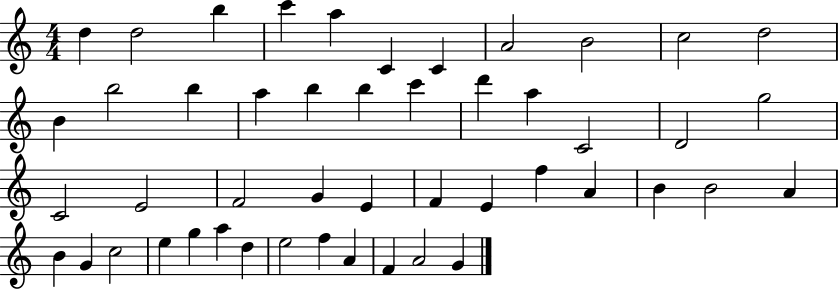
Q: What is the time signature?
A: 4/4